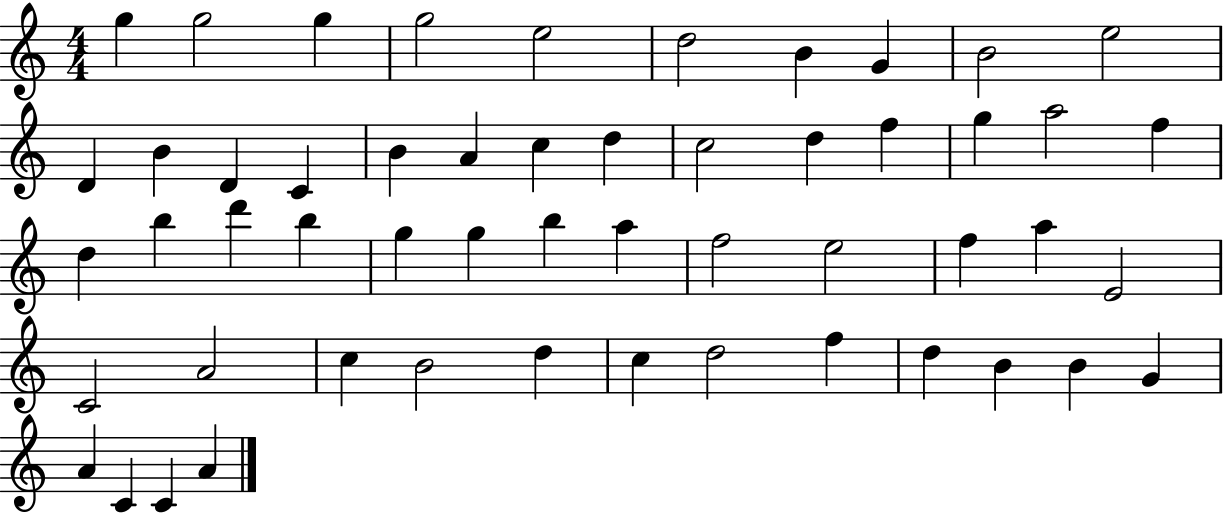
{
  \clef treble
  \numericTimeSignature
  \time 4/4
  \key c \major
  g''4 g''2 g''4 | g''2 e''2 | d''2 b'4 g'4 | b'2 e''2 | \break d'4 b'4 d'4 c'4 | b'4 a'4 c''4 d''4 | c''2 d''4 f''4 | g''4 a''2 f''4 | \break d''4 b''4 d'''4 b''4 | g''4 g''4 b''4 a''4 | f''2 e''2 | f''4 a''4 e'2 | \break c'2 a'2 | c''4 b'2 d''4 | c''4 d''2 f''4 | d''4 b'4 b'4 g'4 | \break a'4 c'4 c'4 a'4 | \bar "|."
}